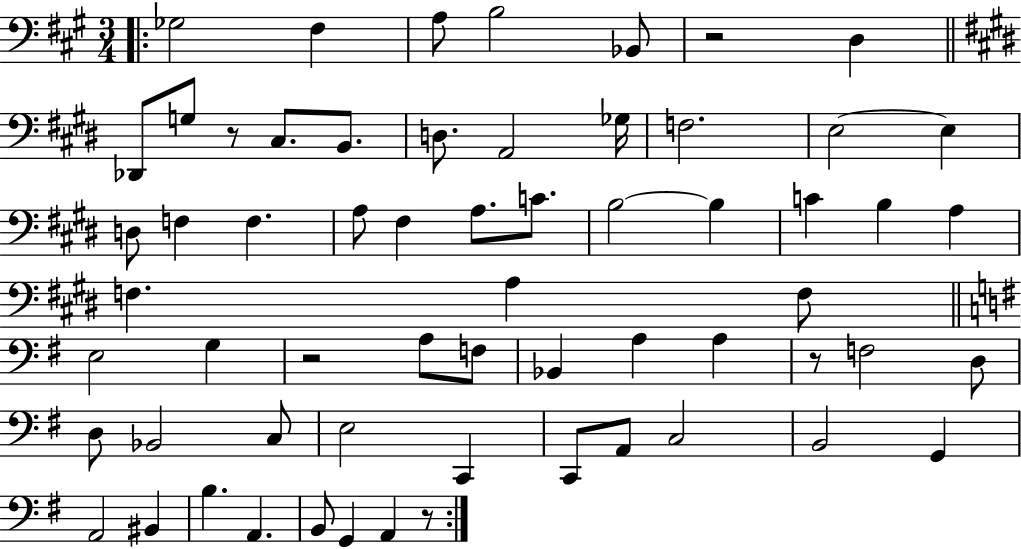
Gb3/h F#3/q A3/e B3/h Bb2/e R/h D3/q Db2/e G3/e R/e C#3/e. B2/e. D3/e. A2/h Gb3/s F3/h. E3/h E3/q D3/e F3/q F3/q. A3/e F#3/q A3/e. C4/e. B3/h B3/q C4/q B3/q A3/q F3/q. A3/q F3/e E3/h G3/q R/h A3/e F3/e Bb2/q A3/q A3/q R/e F3/h D3/e D3/e Bb2/h C3/e E3/h C2/q C2/e A2/e C3/h B2/h G2/q A2/h B#2/q B3/q. A2/q. B2/e G2/q A2/q R/e